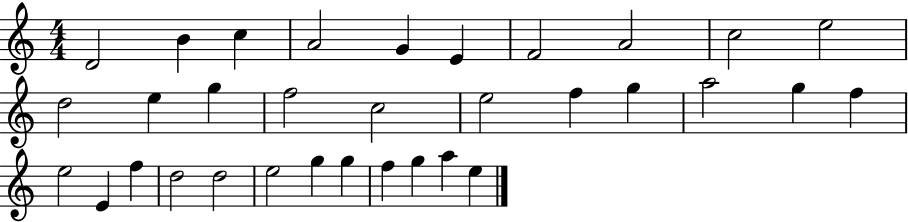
X:1
T:
M:4/4
L:1/8
K:C
D4 B2 c2 | A4 G2 E2 | F4 A4 | c4 e4 |
d4 e2 g2 | f4 c4 | e4 f2 g2 | a4 g2 f2 |
e4 E2 f2 | d4 d4 | e4 g2 g2 | f2 g2 a2 e2 |]